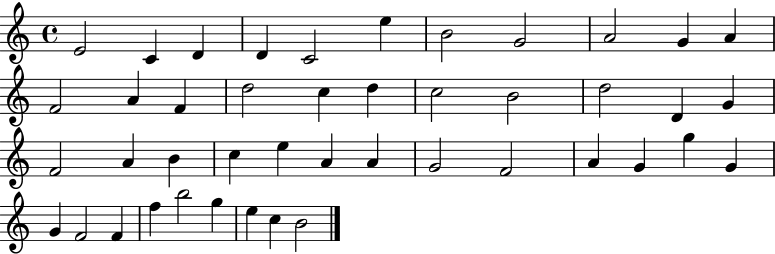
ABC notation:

X:1
T:
M:C
L:1/8
K:C
E4 C2 D2 | D2 C4 e2 | B4 G4 | A4 G2 A2 |
F4 A2 F2 | d4 c2 d2 | c4 B4 | d4 D2 G2 |
F4 A2 B2 | c2 e2 A2 A2 | G4 F4 | A2 G2 g2 G2 |
G2 F4 F2 | f2 b4 g2 | e2 c2 B4 |]